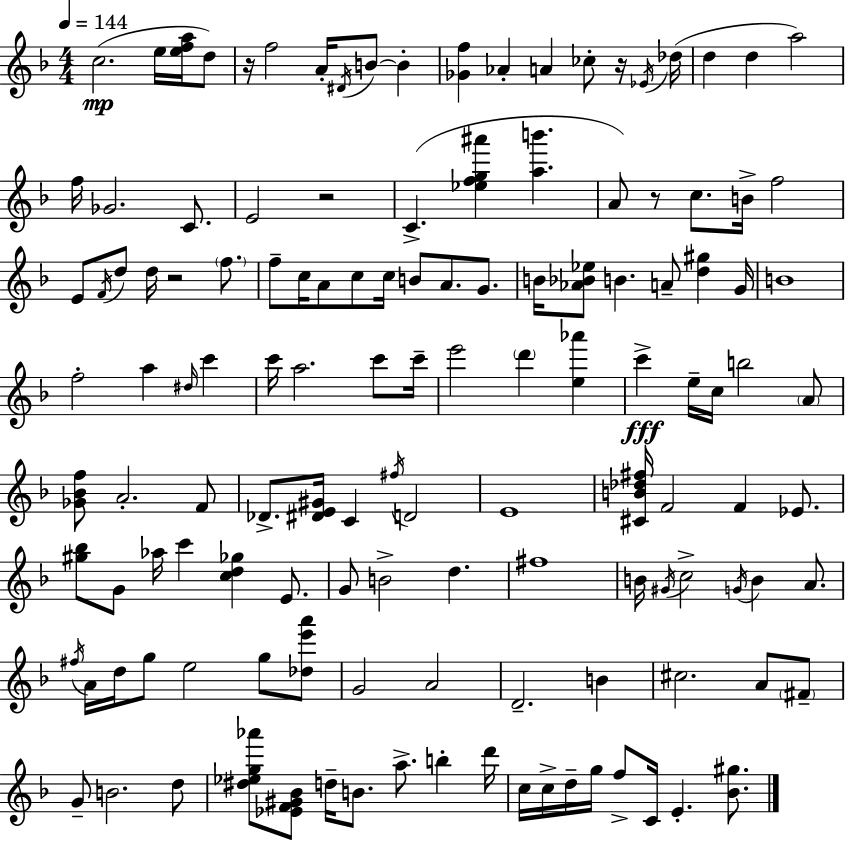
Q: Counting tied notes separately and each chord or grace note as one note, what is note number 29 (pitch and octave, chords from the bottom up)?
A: F5